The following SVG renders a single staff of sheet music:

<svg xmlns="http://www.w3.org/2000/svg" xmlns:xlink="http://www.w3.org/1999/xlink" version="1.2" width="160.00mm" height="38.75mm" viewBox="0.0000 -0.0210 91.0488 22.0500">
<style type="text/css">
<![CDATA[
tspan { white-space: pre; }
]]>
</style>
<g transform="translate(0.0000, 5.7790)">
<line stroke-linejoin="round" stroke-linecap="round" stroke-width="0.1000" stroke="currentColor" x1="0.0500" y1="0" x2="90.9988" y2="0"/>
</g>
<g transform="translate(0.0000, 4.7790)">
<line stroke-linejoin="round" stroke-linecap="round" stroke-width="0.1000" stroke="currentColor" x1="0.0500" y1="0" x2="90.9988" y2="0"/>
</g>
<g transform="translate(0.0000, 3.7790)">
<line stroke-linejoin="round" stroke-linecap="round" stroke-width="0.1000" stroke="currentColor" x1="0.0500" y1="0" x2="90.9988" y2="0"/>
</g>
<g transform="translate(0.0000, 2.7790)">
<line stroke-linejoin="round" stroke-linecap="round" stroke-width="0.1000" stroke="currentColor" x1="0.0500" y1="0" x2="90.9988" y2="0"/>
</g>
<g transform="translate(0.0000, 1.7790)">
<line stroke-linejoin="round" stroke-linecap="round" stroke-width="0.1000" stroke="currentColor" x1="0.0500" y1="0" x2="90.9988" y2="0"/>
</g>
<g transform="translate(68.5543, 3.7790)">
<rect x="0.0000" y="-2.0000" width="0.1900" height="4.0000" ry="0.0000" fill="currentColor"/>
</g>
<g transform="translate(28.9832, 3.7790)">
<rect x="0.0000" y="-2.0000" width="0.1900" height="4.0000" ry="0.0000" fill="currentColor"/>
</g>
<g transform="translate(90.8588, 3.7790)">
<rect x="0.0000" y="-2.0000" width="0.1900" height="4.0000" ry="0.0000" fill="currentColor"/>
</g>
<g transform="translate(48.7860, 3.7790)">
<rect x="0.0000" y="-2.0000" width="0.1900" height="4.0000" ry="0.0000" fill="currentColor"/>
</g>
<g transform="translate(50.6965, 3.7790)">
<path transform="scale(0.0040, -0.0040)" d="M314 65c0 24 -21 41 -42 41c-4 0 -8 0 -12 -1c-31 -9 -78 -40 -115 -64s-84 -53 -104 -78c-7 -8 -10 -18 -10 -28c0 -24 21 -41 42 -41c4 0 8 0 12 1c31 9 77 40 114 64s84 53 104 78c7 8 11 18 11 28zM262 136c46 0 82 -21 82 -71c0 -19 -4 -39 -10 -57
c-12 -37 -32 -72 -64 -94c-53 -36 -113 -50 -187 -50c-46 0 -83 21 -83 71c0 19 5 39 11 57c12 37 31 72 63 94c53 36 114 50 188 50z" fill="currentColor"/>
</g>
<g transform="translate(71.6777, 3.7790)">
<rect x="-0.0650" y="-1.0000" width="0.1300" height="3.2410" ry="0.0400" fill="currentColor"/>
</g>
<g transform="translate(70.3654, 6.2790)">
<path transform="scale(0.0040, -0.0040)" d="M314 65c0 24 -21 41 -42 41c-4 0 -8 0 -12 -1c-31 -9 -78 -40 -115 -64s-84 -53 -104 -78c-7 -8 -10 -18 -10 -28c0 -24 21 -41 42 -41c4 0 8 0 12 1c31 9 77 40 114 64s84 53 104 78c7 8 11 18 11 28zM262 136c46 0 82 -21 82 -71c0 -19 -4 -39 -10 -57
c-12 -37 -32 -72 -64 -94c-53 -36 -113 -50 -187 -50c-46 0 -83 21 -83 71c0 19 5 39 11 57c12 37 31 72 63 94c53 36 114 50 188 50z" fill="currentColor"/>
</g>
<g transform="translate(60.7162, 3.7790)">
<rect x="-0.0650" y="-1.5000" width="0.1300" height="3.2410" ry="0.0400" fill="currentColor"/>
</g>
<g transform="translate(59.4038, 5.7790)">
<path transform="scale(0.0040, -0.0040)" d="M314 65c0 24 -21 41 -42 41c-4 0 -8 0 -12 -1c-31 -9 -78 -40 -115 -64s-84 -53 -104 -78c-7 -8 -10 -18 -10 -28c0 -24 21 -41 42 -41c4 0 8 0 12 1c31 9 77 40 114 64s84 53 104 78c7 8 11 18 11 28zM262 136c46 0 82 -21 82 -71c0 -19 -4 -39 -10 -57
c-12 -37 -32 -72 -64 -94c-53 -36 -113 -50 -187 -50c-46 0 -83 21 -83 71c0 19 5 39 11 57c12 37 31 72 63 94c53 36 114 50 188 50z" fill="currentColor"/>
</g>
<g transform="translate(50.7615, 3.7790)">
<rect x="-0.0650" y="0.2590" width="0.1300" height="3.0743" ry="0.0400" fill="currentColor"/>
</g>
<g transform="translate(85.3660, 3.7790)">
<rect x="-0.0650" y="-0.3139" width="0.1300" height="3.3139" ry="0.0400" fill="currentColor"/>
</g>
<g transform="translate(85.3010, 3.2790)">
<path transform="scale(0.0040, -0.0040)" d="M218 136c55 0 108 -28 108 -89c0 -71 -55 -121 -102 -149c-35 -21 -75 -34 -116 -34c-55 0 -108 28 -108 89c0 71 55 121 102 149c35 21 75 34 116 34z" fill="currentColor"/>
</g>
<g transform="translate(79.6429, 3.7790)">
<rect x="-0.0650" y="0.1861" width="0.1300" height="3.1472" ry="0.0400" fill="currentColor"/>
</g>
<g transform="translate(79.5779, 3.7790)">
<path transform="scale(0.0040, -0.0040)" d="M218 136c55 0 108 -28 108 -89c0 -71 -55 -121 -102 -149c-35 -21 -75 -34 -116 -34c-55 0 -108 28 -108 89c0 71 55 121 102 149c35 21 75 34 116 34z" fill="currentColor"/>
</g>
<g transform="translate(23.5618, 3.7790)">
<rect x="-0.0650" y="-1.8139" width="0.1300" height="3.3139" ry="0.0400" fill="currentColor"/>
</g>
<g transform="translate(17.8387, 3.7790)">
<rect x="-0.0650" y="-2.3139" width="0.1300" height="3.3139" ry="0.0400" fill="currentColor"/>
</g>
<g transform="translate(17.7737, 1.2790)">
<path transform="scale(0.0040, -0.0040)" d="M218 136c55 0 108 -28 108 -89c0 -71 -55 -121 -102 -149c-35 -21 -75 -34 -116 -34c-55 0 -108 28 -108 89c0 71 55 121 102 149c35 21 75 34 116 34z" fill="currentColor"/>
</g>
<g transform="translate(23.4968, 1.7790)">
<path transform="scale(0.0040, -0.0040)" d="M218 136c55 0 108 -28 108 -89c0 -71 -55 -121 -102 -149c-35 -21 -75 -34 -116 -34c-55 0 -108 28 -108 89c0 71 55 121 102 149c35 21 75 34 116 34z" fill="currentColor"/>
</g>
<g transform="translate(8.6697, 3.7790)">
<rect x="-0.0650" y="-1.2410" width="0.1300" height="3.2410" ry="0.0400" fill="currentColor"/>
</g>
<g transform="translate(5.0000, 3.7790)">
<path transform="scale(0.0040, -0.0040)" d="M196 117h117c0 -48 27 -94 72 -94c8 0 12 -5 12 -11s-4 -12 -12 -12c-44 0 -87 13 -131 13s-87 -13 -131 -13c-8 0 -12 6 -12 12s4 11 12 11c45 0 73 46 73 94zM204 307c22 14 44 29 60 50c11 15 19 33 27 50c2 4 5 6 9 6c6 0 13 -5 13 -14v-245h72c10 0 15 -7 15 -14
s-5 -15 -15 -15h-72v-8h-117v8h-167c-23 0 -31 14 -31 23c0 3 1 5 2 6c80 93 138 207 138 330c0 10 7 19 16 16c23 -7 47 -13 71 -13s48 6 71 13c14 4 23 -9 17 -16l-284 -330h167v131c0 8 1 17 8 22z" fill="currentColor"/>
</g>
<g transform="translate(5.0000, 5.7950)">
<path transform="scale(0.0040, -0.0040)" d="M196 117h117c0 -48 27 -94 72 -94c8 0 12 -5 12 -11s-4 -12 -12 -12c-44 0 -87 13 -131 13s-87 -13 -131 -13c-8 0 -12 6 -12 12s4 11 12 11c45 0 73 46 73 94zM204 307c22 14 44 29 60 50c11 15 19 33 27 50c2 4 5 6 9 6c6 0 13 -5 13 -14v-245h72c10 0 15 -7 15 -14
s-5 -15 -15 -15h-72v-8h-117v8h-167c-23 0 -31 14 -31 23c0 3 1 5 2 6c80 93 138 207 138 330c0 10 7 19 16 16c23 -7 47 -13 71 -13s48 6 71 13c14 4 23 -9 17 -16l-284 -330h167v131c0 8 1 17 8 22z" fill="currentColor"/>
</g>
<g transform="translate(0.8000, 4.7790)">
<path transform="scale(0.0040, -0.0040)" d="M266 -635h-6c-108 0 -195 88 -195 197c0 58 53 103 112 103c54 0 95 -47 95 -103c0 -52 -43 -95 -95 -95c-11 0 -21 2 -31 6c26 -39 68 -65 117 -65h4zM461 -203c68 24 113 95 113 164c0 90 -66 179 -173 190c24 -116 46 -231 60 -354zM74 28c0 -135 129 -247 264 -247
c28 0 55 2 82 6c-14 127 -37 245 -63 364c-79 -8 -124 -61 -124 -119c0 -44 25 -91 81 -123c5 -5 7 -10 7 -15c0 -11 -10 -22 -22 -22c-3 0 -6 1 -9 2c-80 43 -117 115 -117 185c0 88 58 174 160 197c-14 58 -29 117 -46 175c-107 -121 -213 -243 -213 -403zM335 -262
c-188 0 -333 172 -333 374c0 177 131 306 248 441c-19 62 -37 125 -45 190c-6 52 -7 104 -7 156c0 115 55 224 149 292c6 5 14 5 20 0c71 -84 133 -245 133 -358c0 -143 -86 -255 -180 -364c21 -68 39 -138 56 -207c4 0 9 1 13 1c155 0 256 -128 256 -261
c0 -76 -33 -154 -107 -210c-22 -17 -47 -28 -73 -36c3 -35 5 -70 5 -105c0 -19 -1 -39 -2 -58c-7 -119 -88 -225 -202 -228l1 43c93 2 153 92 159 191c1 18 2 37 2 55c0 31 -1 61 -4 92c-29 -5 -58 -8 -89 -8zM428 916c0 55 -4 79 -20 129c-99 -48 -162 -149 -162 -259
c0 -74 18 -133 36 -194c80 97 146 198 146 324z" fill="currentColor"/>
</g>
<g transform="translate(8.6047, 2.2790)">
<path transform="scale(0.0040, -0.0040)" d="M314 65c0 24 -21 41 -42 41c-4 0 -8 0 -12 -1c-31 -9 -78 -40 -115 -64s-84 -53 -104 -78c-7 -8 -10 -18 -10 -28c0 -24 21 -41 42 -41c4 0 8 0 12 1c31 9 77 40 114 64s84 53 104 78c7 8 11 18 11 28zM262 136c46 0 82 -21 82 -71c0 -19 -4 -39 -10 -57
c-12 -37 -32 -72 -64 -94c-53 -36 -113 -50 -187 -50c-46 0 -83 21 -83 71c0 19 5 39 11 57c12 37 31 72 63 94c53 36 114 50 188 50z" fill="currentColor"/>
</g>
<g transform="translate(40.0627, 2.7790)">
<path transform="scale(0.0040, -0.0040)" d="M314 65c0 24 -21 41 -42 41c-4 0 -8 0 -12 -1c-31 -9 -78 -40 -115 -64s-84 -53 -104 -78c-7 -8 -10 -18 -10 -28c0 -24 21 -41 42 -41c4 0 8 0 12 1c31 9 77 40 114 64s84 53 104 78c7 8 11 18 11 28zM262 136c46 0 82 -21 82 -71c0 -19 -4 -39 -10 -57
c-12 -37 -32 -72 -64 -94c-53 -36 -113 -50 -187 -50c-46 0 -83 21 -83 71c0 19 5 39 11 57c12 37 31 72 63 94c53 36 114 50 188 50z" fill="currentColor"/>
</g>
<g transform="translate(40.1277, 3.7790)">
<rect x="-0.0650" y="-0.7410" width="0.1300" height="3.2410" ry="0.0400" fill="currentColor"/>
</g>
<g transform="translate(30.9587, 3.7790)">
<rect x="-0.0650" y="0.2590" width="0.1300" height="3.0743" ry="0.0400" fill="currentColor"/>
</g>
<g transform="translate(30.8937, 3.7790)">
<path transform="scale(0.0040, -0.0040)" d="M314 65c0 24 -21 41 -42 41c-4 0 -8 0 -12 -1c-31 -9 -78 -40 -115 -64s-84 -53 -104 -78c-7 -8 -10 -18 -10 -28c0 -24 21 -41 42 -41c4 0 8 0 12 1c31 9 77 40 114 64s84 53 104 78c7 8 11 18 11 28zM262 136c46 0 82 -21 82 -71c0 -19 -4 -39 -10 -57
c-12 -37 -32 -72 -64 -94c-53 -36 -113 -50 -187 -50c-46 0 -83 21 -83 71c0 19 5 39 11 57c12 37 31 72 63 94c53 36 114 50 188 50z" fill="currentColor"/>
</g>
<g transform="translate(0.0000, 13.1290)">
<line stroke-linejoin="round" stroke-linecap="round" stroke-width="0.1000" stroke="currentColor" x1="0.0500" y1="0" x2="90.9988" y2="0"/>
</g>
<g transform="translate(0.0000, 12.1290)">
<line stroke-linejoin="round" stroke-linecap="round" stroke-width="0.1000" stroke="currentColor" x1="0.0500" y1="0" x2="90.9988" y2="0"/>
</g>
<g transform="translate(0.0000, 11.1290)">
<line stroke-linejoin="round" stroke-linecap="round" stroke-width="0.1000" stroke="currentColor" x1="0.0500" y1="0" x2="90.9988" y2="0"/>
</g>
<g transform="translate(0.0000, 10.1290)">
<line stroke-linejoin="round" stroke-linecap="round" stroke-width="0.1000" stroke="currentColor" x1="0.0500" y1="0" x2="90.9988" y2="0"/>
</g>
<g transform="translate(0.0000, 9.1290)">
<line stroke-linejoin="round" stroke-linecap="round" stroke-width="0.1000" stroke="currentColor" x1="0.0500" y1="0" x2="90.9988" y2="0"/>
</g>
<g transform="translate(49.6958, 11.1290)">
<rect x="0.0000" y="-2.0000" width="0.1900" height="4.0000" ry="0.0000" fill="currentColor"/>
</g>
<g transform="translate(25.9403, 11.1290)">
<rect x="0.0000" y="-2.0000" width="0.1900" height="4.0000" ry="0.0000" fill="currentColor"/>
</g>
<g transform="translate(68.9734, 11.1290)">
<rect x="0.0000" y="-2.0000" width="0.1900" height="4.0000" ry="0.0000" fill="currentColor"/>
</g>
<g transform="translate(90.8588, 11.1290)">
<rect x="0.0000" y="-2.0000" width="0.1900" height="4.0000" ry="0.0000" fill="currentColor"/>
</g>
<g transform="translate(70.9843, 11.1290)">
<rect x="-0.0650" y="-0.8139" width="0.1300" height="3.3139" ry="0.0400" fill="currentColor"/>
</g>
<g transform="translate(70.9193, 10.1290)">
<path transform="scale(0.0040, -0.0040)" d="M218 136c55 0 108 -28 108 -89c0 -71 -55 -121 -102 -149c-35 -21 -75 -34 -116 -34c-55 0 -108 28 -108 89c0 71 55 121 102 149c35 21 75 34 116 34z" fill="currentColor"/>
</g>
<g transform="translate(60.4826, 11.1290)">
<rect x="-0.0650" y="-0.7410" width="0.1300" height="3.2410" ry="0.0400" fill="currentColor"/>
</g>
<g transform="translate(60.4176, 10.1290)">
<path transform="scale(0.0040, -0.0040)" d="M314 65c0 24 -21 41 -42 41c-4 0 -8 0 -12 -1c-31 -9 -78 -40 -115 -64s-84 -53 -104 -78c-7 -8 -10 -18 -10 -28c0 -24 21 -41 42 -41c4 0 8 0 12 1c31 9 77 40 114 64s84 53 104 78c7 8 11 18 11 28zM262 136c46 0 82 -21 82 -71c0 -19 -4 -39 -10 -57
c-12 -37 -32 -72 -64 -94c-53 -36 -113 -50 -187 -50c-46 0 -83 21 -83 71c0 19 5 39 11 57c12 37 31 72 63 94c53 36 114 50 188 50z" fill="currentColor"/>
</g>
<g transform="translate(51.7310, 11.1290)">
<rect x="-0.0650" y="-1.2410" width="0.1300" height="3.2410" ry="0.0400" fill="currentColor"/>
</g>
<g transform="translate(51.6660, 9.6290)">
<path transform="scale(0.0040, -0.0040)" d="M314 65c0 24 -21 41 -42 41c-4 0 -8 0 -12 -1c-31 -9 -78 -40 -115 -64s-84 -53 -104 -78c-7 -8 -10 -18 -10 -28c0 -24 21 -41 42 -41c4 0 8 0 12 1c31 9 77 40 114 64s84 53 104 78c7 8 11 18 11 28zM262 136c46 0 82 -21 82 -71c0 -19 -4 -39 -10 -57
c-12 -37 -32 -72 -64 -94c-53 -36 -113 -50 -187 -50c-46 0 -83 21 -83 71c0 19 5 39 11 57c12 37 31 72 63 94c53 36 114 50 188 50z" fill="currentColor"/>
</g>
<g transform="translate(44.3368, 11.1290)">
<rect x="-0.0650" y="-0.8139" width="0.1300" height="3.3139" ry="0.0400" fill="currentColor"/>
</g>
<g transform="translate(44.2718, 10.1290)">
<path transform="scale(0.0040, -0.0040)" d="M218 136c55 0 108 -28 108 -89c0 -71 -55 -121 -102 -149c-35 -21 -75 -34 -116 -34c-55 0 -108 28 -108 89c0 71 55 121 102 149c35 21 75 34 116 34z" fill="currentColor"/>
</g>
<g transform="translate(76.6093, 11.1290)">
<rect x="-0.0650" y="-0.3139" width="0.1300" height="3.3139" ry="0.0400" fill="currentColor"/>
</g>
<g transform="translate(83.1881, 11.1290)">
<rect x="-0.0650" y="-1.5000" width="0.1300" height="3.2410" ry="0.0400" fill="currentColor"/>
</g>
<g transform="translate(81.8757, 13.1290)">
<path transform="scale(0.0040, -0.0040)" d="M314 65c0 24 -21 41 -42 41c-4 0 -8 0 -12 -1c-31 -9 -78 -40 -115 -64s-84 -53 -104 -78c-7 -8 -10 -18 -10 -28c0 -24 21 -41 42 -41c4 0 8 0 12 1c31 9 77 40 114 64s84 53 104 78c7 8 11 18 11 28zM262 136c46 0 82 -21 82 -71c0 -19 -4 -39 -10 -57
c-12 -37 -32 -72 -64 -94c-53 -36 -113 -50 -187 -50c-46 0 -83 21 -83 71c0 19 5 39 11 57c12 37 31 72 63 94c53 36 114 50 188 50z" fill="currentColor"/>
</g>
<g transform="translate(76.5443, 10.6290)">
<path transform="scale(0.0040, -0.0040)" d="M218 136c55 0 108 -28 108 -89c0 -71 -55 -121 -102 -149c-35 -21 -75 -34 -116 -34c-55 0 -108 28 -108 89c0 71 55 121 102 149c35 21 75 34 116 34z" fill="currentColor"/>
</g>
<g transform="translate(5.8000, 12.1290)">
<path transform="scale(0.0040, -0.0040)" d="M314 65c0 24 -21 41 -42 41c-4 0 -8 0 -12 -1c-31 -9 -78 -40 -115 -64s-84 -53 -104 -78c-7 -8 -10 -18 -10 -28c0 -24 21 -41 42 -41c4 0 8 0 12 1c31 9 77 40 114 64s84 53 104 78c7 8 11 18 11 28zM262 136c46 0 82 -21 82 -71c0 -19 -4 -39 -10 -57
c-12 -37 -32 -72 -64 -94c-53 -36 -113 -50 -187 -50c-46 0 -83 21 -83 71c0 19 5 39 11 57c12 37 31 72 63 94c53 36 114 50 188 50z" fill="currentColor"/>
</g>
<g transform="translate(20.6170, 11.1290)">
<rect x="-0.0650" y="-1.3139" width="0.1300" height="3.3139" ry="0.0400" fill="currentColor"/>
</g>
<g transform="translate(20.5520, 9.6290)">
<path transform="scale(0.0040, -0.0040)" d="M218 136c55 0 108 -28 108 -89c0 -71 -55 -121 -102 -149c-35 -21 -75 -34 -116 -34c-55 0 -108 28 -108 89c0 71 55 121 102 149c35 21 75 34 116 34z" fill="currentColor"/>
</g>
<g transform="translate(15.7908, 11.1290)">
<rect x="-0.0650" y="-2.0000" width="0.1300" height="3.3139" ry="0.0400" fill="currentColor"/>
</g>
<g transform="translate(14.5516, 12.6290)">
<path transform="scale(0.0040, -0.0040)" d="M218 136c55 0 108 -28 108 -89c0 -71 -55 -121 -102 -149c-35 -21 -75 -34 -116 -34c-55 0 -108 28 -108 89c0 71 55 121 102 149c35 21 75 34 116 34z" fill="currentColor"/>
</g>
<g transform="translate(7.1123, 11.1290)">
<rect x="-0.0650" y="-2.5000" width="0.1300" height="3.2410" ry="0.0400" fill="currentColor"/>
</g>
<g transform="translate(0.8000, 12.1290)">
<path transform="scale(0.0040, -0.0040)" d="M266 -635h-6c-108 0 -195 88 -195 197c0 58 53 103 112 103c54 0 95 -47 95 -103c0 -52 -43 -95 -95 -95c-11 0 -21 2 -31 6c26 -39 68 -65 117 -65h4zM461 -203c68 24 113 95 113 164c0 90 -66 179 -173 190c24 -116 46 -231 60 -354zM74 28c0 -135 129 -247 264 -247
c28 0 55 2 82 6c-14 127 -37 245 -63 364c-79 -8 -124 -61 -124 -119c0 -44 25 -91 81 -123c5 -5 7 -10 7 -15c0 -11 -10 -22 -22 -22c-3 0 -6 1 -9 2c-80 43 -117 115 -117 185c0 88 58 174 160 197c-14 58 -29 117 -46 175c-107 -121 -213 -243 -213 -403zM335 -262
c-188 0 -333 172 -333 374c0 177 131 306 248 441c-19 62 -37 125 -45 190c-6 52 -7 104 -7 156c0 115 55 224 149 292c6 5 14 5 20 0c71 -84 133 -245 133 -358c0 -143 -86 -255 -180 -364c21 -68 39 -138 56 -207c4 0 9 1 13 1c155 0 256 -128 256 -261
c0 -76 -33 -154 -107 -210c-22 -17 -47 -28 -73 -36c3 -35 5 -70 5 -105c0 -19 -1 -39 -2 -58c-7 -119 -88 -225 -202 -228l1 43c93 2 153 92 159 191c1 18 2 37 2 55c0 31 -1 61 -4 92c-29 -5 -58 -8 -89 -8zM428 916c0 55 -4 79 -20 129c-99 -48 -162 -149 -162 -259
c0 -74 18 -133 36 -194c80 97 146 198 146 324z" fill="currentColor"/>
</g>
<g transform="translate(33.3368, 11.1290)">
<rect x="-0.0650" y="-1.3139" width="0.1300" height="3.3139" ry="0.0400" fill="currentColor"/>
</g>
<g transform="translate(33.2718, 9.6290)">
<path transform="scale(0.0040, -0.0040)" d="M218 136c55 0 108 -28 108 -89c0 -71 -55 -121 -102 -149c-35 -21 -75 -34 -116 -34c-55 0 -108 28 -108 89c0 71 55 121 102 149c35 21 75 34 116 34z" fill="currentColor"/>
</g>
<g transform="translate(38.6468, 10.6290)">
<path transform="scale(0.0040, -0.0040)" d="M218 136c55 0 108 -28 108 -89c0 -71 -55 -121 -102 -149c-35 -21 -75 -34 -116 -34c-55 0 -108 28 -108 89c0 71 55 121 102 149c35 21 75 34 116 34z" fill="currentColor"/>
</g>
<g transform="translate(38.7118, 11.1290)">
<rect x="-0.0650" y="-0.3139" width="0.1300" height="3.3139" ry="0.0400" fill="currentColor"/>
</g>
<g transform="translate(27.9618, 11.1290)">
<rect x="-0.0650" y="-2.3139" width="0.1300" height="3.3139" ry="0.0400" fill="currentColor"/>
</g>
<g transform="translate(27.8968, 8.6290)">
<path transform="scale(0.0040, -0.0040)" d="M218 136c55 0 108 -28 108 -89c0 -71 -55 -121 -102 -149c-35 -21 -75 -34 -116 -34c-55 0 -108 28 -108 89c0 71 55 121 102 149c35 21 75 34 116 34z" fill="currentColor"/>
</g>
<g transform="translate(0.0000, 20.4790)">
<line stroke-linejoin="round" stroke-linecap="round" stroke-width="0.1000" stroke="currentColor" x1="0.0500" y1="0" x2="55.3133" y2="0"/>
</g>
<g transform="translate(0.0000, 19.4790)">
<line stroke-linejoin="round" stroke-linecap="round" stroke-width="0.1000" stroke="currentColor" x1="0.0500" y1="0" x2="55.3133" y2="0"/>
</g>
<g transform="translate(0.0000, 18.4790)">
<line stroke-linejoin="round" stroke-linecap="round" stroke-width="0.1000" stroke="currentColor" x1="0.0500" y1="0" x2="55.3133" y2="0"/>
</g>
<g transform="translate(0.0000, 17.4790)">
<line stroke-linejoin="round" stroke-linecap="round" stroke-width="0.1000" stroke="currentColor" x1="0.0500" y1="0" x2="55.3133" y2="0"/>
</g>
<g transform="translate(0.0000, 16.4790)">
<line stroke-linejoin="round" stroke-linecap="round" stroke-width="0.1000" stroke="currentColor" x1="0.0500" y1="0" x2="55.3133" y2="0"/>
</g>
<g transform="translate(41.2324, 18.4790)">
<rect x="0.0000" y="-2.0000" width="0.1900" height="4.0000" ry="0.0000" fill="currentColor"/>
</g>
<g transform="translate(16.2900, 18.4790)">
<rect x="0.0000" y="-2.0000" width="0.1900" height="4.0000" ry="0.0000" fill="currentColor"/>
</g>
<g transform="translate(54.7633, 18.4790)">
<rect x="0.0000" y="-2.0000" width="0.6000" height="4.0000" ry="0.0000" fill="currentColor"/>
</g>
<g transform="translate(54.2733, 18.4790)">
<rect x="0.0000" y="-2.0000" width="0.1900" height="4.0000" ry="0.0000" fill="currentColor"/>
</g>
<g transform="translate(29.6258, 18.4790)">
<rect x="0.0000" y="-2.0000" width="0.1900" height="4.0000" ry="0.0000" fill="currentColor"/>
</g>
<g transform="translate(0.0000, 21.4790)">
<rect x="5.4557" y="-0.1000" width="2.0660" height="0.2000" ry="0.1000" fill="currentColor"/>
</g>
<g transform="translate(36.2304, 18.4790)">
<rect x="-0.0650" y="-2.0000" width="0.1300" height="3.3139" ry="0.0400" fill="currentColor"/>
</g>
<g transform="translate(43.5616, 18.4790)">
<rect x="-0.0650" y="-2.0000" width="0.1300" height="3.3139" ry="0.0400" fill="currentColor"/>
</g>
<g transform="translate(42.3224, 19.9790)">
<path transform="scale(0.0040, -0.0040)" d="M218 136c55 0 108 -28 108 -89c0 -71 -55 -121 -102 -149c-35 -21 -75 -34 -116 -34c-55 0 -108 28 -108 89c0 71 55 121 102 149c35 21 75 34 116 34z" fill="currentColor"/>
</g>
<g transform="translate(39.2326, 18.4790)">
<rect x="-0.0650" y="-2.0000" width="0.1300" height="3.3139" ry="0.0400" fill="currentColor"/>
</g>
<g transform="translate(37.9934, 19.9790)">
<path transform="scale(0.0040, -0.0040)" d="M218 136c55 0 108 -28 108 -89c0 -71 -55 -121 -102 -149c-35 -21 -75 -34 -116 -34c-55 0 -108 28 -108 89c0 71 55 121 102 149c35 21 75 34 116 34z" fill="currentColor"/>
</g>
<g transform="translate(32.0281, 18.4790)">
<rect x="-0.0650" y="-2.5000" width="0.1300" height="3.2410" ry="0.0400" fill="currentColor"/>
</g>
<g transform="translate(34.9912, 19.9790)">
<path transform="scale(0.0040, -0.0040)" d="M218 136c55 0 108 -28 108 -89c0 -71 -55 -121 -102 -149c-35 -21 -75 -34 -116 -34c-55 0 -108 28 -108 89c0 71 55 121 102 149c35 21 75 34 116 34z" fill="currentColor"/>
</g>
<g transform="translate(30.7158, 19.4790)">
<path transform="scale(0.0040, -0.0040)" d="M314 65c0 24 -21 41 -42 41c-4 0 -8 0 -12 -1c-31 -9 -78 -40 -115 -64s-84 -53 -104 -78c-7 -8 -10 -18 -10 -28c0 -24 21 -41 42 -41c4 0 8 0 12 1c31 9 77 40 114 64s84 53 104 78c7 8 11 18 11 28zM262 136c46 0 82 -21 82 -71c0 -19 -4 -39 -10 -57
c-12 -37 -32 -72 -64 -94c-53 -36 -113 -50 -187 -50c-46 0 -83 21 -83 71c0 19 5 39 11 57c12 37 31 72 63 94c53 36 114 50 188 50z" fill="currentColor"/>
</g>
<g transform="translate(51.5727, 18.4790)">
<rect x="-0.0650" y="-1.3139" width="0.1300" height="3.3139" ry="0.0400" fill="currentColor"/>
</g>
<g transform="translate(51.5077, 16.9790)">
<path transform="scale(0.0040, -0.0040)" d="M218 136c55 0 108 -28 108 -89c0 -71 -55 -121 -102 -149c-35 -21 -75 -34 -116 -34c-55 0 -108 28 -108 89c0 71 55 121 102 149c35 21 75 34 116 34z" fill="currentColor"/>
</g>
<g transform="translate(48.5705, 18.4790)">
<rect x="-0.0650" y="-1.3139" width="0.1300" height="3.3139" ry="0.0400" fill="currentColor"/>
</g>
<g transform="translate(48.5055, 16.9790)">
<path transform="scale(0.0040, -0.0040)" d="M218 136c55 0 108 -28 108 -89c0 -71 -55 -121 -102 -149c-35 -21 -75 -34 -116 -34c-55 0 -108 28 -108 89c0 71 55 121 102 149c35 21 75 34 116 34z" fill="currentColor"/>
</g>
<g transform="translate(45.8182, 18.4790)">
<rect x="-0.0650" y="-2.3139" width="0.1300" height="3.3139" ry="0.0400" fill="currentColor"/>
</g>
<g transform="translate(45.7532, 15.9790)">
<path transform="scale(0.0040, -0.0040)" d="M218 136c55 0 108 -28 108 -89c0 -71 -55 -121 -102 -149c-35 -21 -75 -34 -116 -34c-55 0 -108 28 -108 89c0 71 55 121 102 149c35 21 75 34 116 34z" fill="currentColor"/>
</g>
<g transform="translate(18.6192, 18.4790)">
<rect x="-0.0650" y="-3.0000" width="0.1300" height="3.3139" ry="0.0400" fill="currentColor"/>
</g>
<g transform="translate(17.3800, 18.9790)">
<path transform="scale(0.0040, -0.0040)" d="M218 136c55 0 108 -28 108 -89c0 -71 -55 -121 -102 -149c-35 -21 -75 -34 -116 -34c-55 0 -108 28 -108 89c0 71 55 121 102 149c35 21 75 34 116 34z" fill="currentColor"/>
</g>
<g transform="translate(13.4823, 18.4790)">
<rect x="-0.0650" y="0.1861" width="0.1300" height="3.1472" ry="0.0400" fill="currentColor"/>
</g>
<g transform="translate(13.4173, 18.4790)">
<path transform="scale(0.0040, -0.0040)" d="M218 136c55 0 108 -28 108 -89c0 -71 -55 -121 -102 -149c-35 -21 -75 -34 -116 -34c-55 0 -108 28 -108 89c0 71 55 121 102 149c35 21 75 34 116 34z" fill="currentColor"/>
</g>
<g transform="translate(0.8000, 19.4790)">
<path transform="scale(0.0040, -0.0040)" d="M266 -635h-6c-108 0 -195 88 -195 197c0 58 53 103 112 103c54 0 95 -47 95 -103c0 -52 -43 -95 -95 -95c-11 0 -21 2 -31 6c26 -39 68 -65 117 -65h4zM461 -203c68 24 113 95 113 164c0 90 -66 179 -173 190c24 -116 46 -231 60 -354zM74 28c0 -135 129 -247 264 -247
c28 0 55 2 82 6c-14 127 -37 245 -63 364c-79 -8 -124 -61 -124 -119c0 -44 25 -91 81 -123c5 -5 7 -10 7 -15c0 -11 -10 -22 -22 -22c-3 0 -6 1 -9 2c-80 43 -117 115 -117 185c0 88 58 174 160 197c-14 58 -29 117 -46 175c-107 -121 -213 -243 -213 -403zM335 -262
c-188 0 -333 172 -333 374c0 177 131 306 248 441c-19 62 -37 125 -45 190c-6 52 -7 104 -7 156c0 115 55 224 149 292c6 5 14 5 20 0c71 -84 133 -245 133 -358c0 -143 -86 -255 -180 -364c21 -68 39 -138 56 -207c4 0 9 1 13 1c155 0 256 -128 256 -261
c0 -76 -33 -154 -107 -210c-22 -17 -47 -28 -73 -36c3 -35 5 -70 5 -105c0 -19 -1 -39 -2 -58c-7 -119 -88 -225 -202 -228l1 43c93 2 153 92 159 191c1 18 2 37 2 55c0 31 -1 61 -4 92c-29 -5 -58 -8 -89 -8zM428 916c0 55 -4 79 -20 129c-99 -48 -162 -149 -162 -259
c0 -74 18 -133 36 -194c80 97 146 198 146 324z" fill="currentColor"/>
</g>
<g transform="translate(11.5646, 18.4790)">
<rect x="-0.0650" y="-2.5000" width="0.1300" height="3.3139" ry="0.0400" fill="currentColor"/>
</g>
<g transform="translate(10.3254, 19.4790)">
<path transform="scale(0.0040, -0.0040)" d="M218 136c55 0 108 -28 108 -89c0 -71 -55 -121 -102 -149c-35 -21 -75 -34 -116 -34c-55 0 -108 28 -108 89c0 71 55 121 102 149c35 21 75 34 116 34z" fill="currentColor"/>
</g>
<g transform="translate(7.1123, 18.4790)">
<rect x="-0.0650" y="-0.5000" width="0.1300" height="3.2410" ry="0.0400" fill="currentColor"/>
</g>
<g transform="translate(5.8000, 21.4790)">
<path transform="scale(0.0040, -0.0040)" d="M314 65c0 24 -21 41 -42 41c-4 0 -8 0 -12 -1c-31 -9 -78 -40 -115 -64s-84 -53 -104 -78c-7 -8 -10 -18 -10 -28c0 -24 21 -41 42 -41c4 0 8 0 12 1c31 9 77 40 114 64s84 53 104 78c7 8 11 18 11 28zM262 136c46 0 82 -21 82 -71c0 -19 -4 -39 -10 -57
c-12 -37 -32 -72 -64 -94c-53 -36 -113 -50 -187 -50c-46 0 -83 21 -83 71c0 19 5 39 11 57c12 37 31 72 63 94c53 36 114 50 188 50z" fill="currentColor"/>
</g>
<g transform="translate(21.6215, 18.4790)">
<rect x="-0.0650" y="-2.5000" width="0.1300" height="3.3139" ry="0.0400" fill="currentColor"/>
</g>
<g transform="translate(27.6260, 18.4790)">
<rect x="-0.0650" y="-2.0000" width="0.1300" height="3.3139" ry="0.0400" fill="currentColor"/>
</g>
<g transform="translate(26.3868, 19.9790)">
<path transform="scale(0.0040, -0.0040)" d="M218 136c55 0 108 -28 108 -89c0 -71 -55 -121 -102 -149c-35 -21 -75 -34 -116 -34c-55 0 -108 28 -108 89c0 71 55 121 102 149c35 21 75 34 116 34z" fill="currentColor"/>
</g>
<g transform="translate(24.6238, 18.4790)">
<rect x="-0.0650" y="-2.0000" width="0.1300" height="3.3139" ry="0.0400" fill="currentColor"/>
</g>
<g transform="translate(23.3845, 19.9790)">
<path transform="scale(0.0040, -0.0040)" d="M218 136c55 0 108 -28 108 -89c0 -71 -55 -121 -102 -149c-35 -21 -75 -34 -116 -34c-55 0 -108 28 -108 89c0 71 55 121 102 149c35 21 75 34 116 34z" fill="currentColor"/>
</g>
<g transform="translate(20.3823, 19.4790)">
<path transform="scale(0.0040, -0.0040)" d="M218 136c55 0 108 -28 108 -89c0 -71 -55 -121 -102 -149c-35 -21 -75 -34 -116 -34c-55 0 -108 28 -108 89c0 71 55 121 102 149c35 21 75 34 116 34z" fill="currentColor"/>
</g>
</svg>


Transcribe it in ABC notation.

X:1
T:
M:4/4
L:1/8
K:C
e4 g2 f2 | B4 d4 | B4 E4 | D4 B2 c2 |
G4 F2 e2 | g2 e2 c2 d2 | e4 d4 | d2 c2 E4 |
C4 G2 B2 | A2 G2 F2 F2 | G4 F2 F2 | F2 g2 e2 e2 |]